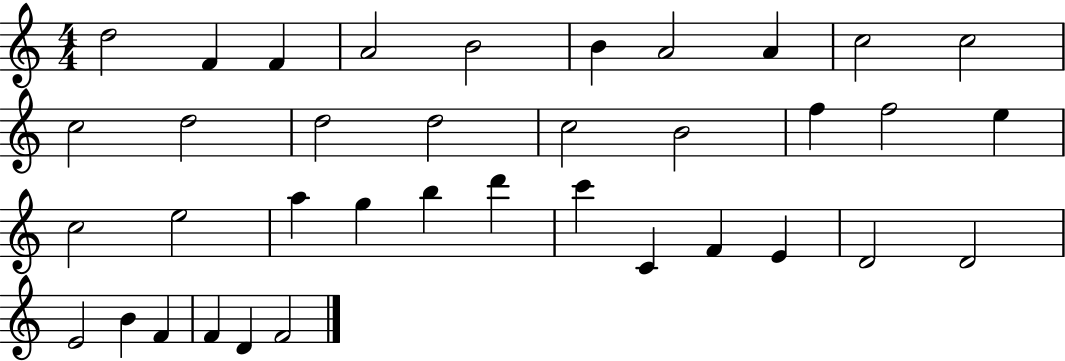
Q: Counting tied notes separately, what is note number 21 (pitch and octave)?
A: E5